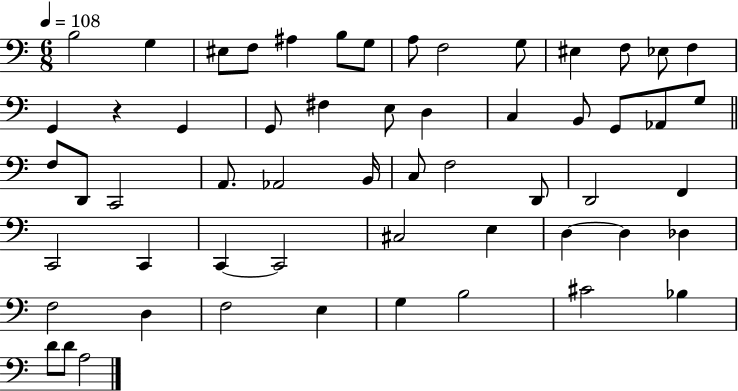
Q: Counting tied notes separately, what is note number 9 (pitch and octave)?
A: F3